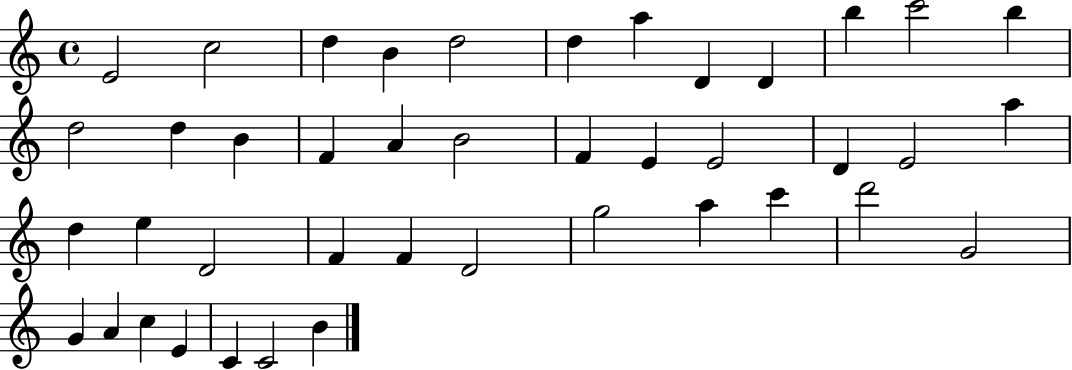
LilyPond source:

{
  \clef treble
  \time 4/4
  \defaultTimeSignature
  \key c \major
  e'2 c''2 | d''4 b'4 d''2 | d''4 a''4 d'4 d'4 | b''4 c'''2 b''4 | \break d''2 d''4 b'4 | f'4 a'4 b'2 | f'4 e'4 e'2 | d'4 e'2 a''4 | \break d''4 e''4 d'2 | f'4 f'4 d'2 | g''2 a''4 c'''4 | d'''2 g'2 | \break g'4 a'4 c''4 e'4 | c'4 c'2 b'4 | \bar "|."
}